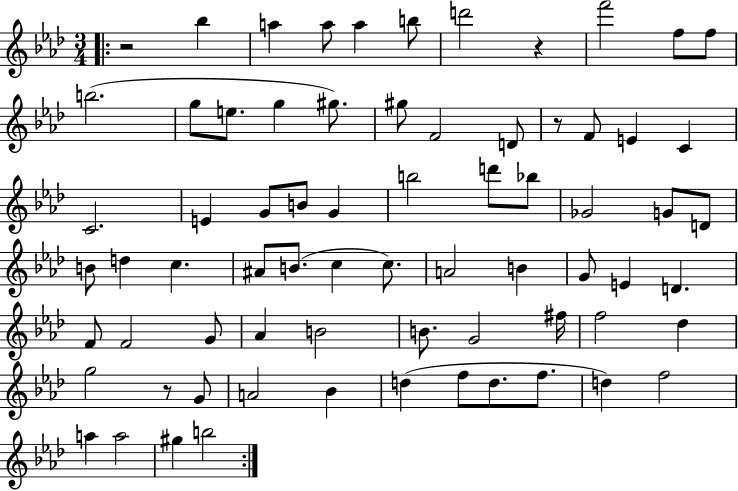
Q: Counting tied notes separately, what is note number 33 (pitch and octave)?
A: D5